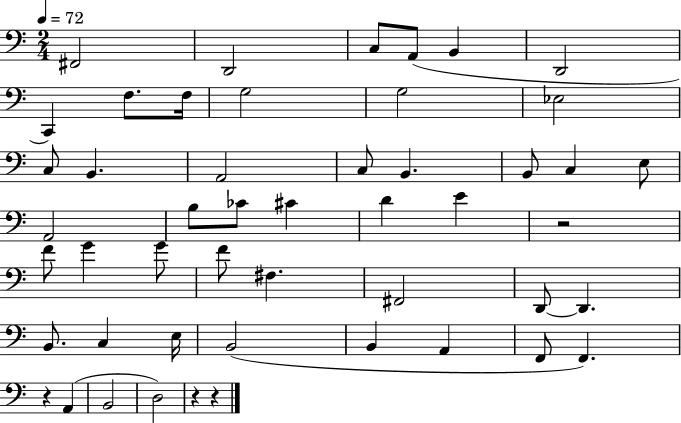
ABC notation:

X:1
T:
M:2/4
L:1/8
Q:1/4=72
K:C clef=bass
^F,,4 | D,,4 | C, (A,, B,,2 | D,,4 |
C,,2) F,3/2 F,/2 | G,4 | G,4 | _E,4 |
C, B,,3 | A,,4 | C, B,,3 | B,, C,2 E, |
A,,4 | B, _C ^C2 | D2 E2 | z4 |
F G2 G | F ^F,3 | ^F,,4 | D,,- D,,3 |
B,,3/2 C,2 E,/2 | (B,,4 | B,,2 A,,2 | F,, F,,3) |
z2 (A,,2 | B,,4 | D,4) | z2 z2 |]